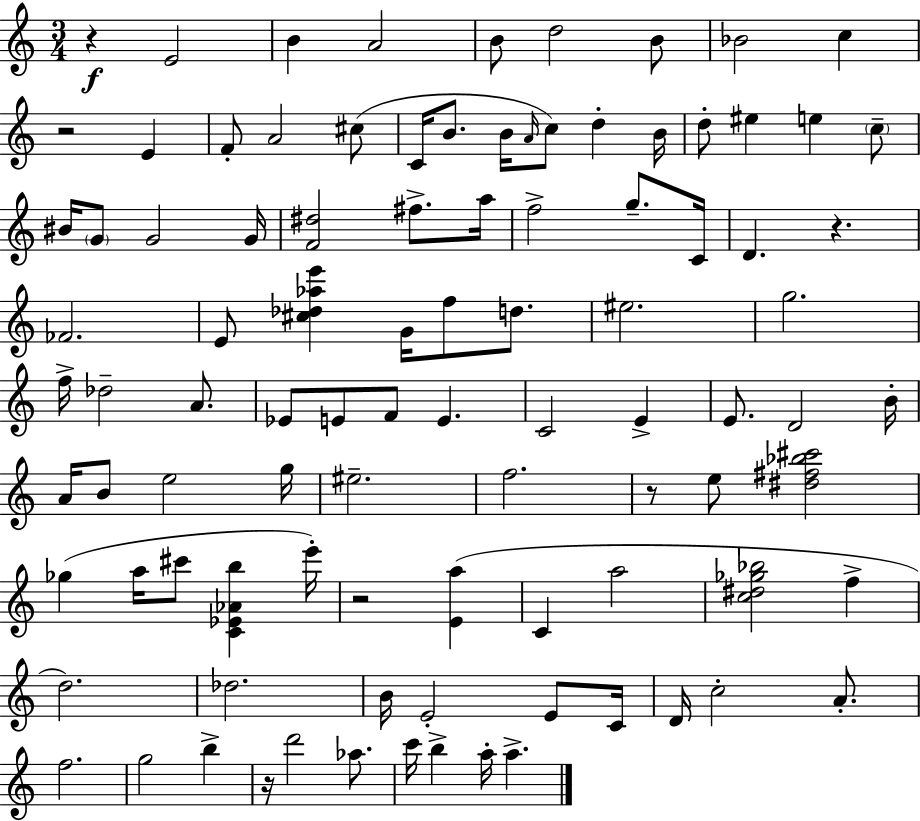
{
  \clef treble
  \numericTimeSignature
  \time 3/4
  \key c \major
  r4\f e'2 | b'4 a'2 | b'8 d''2 b'8 | bes'2 c''4 | \break r2 e'4 | f'8-. a'2 cis''8( | c'16 b'8. b'16 \grace { a'16 }) c''8 d''4-. b'16 | d''8-. eis''4 e''4 \parenthesize c''8-- | \break bis'16 \parenthesize g'8 g'2 g'16 | <f' dis''>2 fis''8.-> a''16 | f''2-> g''8.-- c'16 | d'4. r4. | \break fes'2. | e'8 <cis'' des'' aes'' e'''>4 g'16 f''8 d''8. | eis''2. | g''2. | \break f''16-> des''2-- a'8. | ees'8 e'8 f'8 e'4. | c'2 e'4-> | e'8. d'2 b'16-. | \break a'16 b'8 e''2 g''16 | eis''2.-- | f''2. | r8 e''8 <dis'' fis'' bes'' cis'''>2 | \break ges''4( a''16 cis'''8 <c' ees' aes' b''>4 e'''16-.) | r2 <e' a''>4( | c'4 a''2 | <c'' dis'' ges'' bes''>2 f''4-> | \break d''2.) | des''2. | b'16 e'2-. e'8 c'16 | d'16 c''2-. a'8.-. | \break f''2. | g''2 b''4-> | r16 d'''2 aes''8. | c'''16 b''4-> a''16-. a''4.-> | \break \bar "|."
}